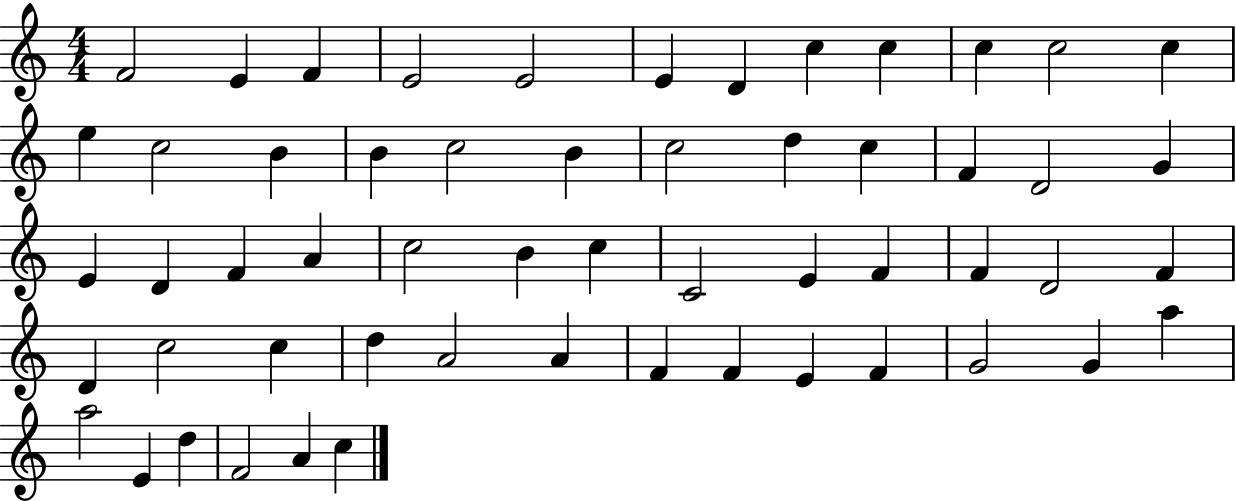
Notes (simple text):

F4/h E4/q F4/q E4/h E4/h E4/q D4/q C5/q C5/q C5/q C5/h C5/q E5/q C5/h B4/q B4/q C5/h B4/q C5/h D5/q C5/q F4/q D4/h G4/q E4/q D4/q F4/q A4/q C5/h B4/q C5/q C4/h E4/q F4/q F4/q D4/h F4/q D4/q C5/h C5/q D5/q A4/h A4/q F4/q F4/q E4/q F4/q G4/h G4/q A5/q A5/h E4/q D5/q F4/h A4/q C5/q